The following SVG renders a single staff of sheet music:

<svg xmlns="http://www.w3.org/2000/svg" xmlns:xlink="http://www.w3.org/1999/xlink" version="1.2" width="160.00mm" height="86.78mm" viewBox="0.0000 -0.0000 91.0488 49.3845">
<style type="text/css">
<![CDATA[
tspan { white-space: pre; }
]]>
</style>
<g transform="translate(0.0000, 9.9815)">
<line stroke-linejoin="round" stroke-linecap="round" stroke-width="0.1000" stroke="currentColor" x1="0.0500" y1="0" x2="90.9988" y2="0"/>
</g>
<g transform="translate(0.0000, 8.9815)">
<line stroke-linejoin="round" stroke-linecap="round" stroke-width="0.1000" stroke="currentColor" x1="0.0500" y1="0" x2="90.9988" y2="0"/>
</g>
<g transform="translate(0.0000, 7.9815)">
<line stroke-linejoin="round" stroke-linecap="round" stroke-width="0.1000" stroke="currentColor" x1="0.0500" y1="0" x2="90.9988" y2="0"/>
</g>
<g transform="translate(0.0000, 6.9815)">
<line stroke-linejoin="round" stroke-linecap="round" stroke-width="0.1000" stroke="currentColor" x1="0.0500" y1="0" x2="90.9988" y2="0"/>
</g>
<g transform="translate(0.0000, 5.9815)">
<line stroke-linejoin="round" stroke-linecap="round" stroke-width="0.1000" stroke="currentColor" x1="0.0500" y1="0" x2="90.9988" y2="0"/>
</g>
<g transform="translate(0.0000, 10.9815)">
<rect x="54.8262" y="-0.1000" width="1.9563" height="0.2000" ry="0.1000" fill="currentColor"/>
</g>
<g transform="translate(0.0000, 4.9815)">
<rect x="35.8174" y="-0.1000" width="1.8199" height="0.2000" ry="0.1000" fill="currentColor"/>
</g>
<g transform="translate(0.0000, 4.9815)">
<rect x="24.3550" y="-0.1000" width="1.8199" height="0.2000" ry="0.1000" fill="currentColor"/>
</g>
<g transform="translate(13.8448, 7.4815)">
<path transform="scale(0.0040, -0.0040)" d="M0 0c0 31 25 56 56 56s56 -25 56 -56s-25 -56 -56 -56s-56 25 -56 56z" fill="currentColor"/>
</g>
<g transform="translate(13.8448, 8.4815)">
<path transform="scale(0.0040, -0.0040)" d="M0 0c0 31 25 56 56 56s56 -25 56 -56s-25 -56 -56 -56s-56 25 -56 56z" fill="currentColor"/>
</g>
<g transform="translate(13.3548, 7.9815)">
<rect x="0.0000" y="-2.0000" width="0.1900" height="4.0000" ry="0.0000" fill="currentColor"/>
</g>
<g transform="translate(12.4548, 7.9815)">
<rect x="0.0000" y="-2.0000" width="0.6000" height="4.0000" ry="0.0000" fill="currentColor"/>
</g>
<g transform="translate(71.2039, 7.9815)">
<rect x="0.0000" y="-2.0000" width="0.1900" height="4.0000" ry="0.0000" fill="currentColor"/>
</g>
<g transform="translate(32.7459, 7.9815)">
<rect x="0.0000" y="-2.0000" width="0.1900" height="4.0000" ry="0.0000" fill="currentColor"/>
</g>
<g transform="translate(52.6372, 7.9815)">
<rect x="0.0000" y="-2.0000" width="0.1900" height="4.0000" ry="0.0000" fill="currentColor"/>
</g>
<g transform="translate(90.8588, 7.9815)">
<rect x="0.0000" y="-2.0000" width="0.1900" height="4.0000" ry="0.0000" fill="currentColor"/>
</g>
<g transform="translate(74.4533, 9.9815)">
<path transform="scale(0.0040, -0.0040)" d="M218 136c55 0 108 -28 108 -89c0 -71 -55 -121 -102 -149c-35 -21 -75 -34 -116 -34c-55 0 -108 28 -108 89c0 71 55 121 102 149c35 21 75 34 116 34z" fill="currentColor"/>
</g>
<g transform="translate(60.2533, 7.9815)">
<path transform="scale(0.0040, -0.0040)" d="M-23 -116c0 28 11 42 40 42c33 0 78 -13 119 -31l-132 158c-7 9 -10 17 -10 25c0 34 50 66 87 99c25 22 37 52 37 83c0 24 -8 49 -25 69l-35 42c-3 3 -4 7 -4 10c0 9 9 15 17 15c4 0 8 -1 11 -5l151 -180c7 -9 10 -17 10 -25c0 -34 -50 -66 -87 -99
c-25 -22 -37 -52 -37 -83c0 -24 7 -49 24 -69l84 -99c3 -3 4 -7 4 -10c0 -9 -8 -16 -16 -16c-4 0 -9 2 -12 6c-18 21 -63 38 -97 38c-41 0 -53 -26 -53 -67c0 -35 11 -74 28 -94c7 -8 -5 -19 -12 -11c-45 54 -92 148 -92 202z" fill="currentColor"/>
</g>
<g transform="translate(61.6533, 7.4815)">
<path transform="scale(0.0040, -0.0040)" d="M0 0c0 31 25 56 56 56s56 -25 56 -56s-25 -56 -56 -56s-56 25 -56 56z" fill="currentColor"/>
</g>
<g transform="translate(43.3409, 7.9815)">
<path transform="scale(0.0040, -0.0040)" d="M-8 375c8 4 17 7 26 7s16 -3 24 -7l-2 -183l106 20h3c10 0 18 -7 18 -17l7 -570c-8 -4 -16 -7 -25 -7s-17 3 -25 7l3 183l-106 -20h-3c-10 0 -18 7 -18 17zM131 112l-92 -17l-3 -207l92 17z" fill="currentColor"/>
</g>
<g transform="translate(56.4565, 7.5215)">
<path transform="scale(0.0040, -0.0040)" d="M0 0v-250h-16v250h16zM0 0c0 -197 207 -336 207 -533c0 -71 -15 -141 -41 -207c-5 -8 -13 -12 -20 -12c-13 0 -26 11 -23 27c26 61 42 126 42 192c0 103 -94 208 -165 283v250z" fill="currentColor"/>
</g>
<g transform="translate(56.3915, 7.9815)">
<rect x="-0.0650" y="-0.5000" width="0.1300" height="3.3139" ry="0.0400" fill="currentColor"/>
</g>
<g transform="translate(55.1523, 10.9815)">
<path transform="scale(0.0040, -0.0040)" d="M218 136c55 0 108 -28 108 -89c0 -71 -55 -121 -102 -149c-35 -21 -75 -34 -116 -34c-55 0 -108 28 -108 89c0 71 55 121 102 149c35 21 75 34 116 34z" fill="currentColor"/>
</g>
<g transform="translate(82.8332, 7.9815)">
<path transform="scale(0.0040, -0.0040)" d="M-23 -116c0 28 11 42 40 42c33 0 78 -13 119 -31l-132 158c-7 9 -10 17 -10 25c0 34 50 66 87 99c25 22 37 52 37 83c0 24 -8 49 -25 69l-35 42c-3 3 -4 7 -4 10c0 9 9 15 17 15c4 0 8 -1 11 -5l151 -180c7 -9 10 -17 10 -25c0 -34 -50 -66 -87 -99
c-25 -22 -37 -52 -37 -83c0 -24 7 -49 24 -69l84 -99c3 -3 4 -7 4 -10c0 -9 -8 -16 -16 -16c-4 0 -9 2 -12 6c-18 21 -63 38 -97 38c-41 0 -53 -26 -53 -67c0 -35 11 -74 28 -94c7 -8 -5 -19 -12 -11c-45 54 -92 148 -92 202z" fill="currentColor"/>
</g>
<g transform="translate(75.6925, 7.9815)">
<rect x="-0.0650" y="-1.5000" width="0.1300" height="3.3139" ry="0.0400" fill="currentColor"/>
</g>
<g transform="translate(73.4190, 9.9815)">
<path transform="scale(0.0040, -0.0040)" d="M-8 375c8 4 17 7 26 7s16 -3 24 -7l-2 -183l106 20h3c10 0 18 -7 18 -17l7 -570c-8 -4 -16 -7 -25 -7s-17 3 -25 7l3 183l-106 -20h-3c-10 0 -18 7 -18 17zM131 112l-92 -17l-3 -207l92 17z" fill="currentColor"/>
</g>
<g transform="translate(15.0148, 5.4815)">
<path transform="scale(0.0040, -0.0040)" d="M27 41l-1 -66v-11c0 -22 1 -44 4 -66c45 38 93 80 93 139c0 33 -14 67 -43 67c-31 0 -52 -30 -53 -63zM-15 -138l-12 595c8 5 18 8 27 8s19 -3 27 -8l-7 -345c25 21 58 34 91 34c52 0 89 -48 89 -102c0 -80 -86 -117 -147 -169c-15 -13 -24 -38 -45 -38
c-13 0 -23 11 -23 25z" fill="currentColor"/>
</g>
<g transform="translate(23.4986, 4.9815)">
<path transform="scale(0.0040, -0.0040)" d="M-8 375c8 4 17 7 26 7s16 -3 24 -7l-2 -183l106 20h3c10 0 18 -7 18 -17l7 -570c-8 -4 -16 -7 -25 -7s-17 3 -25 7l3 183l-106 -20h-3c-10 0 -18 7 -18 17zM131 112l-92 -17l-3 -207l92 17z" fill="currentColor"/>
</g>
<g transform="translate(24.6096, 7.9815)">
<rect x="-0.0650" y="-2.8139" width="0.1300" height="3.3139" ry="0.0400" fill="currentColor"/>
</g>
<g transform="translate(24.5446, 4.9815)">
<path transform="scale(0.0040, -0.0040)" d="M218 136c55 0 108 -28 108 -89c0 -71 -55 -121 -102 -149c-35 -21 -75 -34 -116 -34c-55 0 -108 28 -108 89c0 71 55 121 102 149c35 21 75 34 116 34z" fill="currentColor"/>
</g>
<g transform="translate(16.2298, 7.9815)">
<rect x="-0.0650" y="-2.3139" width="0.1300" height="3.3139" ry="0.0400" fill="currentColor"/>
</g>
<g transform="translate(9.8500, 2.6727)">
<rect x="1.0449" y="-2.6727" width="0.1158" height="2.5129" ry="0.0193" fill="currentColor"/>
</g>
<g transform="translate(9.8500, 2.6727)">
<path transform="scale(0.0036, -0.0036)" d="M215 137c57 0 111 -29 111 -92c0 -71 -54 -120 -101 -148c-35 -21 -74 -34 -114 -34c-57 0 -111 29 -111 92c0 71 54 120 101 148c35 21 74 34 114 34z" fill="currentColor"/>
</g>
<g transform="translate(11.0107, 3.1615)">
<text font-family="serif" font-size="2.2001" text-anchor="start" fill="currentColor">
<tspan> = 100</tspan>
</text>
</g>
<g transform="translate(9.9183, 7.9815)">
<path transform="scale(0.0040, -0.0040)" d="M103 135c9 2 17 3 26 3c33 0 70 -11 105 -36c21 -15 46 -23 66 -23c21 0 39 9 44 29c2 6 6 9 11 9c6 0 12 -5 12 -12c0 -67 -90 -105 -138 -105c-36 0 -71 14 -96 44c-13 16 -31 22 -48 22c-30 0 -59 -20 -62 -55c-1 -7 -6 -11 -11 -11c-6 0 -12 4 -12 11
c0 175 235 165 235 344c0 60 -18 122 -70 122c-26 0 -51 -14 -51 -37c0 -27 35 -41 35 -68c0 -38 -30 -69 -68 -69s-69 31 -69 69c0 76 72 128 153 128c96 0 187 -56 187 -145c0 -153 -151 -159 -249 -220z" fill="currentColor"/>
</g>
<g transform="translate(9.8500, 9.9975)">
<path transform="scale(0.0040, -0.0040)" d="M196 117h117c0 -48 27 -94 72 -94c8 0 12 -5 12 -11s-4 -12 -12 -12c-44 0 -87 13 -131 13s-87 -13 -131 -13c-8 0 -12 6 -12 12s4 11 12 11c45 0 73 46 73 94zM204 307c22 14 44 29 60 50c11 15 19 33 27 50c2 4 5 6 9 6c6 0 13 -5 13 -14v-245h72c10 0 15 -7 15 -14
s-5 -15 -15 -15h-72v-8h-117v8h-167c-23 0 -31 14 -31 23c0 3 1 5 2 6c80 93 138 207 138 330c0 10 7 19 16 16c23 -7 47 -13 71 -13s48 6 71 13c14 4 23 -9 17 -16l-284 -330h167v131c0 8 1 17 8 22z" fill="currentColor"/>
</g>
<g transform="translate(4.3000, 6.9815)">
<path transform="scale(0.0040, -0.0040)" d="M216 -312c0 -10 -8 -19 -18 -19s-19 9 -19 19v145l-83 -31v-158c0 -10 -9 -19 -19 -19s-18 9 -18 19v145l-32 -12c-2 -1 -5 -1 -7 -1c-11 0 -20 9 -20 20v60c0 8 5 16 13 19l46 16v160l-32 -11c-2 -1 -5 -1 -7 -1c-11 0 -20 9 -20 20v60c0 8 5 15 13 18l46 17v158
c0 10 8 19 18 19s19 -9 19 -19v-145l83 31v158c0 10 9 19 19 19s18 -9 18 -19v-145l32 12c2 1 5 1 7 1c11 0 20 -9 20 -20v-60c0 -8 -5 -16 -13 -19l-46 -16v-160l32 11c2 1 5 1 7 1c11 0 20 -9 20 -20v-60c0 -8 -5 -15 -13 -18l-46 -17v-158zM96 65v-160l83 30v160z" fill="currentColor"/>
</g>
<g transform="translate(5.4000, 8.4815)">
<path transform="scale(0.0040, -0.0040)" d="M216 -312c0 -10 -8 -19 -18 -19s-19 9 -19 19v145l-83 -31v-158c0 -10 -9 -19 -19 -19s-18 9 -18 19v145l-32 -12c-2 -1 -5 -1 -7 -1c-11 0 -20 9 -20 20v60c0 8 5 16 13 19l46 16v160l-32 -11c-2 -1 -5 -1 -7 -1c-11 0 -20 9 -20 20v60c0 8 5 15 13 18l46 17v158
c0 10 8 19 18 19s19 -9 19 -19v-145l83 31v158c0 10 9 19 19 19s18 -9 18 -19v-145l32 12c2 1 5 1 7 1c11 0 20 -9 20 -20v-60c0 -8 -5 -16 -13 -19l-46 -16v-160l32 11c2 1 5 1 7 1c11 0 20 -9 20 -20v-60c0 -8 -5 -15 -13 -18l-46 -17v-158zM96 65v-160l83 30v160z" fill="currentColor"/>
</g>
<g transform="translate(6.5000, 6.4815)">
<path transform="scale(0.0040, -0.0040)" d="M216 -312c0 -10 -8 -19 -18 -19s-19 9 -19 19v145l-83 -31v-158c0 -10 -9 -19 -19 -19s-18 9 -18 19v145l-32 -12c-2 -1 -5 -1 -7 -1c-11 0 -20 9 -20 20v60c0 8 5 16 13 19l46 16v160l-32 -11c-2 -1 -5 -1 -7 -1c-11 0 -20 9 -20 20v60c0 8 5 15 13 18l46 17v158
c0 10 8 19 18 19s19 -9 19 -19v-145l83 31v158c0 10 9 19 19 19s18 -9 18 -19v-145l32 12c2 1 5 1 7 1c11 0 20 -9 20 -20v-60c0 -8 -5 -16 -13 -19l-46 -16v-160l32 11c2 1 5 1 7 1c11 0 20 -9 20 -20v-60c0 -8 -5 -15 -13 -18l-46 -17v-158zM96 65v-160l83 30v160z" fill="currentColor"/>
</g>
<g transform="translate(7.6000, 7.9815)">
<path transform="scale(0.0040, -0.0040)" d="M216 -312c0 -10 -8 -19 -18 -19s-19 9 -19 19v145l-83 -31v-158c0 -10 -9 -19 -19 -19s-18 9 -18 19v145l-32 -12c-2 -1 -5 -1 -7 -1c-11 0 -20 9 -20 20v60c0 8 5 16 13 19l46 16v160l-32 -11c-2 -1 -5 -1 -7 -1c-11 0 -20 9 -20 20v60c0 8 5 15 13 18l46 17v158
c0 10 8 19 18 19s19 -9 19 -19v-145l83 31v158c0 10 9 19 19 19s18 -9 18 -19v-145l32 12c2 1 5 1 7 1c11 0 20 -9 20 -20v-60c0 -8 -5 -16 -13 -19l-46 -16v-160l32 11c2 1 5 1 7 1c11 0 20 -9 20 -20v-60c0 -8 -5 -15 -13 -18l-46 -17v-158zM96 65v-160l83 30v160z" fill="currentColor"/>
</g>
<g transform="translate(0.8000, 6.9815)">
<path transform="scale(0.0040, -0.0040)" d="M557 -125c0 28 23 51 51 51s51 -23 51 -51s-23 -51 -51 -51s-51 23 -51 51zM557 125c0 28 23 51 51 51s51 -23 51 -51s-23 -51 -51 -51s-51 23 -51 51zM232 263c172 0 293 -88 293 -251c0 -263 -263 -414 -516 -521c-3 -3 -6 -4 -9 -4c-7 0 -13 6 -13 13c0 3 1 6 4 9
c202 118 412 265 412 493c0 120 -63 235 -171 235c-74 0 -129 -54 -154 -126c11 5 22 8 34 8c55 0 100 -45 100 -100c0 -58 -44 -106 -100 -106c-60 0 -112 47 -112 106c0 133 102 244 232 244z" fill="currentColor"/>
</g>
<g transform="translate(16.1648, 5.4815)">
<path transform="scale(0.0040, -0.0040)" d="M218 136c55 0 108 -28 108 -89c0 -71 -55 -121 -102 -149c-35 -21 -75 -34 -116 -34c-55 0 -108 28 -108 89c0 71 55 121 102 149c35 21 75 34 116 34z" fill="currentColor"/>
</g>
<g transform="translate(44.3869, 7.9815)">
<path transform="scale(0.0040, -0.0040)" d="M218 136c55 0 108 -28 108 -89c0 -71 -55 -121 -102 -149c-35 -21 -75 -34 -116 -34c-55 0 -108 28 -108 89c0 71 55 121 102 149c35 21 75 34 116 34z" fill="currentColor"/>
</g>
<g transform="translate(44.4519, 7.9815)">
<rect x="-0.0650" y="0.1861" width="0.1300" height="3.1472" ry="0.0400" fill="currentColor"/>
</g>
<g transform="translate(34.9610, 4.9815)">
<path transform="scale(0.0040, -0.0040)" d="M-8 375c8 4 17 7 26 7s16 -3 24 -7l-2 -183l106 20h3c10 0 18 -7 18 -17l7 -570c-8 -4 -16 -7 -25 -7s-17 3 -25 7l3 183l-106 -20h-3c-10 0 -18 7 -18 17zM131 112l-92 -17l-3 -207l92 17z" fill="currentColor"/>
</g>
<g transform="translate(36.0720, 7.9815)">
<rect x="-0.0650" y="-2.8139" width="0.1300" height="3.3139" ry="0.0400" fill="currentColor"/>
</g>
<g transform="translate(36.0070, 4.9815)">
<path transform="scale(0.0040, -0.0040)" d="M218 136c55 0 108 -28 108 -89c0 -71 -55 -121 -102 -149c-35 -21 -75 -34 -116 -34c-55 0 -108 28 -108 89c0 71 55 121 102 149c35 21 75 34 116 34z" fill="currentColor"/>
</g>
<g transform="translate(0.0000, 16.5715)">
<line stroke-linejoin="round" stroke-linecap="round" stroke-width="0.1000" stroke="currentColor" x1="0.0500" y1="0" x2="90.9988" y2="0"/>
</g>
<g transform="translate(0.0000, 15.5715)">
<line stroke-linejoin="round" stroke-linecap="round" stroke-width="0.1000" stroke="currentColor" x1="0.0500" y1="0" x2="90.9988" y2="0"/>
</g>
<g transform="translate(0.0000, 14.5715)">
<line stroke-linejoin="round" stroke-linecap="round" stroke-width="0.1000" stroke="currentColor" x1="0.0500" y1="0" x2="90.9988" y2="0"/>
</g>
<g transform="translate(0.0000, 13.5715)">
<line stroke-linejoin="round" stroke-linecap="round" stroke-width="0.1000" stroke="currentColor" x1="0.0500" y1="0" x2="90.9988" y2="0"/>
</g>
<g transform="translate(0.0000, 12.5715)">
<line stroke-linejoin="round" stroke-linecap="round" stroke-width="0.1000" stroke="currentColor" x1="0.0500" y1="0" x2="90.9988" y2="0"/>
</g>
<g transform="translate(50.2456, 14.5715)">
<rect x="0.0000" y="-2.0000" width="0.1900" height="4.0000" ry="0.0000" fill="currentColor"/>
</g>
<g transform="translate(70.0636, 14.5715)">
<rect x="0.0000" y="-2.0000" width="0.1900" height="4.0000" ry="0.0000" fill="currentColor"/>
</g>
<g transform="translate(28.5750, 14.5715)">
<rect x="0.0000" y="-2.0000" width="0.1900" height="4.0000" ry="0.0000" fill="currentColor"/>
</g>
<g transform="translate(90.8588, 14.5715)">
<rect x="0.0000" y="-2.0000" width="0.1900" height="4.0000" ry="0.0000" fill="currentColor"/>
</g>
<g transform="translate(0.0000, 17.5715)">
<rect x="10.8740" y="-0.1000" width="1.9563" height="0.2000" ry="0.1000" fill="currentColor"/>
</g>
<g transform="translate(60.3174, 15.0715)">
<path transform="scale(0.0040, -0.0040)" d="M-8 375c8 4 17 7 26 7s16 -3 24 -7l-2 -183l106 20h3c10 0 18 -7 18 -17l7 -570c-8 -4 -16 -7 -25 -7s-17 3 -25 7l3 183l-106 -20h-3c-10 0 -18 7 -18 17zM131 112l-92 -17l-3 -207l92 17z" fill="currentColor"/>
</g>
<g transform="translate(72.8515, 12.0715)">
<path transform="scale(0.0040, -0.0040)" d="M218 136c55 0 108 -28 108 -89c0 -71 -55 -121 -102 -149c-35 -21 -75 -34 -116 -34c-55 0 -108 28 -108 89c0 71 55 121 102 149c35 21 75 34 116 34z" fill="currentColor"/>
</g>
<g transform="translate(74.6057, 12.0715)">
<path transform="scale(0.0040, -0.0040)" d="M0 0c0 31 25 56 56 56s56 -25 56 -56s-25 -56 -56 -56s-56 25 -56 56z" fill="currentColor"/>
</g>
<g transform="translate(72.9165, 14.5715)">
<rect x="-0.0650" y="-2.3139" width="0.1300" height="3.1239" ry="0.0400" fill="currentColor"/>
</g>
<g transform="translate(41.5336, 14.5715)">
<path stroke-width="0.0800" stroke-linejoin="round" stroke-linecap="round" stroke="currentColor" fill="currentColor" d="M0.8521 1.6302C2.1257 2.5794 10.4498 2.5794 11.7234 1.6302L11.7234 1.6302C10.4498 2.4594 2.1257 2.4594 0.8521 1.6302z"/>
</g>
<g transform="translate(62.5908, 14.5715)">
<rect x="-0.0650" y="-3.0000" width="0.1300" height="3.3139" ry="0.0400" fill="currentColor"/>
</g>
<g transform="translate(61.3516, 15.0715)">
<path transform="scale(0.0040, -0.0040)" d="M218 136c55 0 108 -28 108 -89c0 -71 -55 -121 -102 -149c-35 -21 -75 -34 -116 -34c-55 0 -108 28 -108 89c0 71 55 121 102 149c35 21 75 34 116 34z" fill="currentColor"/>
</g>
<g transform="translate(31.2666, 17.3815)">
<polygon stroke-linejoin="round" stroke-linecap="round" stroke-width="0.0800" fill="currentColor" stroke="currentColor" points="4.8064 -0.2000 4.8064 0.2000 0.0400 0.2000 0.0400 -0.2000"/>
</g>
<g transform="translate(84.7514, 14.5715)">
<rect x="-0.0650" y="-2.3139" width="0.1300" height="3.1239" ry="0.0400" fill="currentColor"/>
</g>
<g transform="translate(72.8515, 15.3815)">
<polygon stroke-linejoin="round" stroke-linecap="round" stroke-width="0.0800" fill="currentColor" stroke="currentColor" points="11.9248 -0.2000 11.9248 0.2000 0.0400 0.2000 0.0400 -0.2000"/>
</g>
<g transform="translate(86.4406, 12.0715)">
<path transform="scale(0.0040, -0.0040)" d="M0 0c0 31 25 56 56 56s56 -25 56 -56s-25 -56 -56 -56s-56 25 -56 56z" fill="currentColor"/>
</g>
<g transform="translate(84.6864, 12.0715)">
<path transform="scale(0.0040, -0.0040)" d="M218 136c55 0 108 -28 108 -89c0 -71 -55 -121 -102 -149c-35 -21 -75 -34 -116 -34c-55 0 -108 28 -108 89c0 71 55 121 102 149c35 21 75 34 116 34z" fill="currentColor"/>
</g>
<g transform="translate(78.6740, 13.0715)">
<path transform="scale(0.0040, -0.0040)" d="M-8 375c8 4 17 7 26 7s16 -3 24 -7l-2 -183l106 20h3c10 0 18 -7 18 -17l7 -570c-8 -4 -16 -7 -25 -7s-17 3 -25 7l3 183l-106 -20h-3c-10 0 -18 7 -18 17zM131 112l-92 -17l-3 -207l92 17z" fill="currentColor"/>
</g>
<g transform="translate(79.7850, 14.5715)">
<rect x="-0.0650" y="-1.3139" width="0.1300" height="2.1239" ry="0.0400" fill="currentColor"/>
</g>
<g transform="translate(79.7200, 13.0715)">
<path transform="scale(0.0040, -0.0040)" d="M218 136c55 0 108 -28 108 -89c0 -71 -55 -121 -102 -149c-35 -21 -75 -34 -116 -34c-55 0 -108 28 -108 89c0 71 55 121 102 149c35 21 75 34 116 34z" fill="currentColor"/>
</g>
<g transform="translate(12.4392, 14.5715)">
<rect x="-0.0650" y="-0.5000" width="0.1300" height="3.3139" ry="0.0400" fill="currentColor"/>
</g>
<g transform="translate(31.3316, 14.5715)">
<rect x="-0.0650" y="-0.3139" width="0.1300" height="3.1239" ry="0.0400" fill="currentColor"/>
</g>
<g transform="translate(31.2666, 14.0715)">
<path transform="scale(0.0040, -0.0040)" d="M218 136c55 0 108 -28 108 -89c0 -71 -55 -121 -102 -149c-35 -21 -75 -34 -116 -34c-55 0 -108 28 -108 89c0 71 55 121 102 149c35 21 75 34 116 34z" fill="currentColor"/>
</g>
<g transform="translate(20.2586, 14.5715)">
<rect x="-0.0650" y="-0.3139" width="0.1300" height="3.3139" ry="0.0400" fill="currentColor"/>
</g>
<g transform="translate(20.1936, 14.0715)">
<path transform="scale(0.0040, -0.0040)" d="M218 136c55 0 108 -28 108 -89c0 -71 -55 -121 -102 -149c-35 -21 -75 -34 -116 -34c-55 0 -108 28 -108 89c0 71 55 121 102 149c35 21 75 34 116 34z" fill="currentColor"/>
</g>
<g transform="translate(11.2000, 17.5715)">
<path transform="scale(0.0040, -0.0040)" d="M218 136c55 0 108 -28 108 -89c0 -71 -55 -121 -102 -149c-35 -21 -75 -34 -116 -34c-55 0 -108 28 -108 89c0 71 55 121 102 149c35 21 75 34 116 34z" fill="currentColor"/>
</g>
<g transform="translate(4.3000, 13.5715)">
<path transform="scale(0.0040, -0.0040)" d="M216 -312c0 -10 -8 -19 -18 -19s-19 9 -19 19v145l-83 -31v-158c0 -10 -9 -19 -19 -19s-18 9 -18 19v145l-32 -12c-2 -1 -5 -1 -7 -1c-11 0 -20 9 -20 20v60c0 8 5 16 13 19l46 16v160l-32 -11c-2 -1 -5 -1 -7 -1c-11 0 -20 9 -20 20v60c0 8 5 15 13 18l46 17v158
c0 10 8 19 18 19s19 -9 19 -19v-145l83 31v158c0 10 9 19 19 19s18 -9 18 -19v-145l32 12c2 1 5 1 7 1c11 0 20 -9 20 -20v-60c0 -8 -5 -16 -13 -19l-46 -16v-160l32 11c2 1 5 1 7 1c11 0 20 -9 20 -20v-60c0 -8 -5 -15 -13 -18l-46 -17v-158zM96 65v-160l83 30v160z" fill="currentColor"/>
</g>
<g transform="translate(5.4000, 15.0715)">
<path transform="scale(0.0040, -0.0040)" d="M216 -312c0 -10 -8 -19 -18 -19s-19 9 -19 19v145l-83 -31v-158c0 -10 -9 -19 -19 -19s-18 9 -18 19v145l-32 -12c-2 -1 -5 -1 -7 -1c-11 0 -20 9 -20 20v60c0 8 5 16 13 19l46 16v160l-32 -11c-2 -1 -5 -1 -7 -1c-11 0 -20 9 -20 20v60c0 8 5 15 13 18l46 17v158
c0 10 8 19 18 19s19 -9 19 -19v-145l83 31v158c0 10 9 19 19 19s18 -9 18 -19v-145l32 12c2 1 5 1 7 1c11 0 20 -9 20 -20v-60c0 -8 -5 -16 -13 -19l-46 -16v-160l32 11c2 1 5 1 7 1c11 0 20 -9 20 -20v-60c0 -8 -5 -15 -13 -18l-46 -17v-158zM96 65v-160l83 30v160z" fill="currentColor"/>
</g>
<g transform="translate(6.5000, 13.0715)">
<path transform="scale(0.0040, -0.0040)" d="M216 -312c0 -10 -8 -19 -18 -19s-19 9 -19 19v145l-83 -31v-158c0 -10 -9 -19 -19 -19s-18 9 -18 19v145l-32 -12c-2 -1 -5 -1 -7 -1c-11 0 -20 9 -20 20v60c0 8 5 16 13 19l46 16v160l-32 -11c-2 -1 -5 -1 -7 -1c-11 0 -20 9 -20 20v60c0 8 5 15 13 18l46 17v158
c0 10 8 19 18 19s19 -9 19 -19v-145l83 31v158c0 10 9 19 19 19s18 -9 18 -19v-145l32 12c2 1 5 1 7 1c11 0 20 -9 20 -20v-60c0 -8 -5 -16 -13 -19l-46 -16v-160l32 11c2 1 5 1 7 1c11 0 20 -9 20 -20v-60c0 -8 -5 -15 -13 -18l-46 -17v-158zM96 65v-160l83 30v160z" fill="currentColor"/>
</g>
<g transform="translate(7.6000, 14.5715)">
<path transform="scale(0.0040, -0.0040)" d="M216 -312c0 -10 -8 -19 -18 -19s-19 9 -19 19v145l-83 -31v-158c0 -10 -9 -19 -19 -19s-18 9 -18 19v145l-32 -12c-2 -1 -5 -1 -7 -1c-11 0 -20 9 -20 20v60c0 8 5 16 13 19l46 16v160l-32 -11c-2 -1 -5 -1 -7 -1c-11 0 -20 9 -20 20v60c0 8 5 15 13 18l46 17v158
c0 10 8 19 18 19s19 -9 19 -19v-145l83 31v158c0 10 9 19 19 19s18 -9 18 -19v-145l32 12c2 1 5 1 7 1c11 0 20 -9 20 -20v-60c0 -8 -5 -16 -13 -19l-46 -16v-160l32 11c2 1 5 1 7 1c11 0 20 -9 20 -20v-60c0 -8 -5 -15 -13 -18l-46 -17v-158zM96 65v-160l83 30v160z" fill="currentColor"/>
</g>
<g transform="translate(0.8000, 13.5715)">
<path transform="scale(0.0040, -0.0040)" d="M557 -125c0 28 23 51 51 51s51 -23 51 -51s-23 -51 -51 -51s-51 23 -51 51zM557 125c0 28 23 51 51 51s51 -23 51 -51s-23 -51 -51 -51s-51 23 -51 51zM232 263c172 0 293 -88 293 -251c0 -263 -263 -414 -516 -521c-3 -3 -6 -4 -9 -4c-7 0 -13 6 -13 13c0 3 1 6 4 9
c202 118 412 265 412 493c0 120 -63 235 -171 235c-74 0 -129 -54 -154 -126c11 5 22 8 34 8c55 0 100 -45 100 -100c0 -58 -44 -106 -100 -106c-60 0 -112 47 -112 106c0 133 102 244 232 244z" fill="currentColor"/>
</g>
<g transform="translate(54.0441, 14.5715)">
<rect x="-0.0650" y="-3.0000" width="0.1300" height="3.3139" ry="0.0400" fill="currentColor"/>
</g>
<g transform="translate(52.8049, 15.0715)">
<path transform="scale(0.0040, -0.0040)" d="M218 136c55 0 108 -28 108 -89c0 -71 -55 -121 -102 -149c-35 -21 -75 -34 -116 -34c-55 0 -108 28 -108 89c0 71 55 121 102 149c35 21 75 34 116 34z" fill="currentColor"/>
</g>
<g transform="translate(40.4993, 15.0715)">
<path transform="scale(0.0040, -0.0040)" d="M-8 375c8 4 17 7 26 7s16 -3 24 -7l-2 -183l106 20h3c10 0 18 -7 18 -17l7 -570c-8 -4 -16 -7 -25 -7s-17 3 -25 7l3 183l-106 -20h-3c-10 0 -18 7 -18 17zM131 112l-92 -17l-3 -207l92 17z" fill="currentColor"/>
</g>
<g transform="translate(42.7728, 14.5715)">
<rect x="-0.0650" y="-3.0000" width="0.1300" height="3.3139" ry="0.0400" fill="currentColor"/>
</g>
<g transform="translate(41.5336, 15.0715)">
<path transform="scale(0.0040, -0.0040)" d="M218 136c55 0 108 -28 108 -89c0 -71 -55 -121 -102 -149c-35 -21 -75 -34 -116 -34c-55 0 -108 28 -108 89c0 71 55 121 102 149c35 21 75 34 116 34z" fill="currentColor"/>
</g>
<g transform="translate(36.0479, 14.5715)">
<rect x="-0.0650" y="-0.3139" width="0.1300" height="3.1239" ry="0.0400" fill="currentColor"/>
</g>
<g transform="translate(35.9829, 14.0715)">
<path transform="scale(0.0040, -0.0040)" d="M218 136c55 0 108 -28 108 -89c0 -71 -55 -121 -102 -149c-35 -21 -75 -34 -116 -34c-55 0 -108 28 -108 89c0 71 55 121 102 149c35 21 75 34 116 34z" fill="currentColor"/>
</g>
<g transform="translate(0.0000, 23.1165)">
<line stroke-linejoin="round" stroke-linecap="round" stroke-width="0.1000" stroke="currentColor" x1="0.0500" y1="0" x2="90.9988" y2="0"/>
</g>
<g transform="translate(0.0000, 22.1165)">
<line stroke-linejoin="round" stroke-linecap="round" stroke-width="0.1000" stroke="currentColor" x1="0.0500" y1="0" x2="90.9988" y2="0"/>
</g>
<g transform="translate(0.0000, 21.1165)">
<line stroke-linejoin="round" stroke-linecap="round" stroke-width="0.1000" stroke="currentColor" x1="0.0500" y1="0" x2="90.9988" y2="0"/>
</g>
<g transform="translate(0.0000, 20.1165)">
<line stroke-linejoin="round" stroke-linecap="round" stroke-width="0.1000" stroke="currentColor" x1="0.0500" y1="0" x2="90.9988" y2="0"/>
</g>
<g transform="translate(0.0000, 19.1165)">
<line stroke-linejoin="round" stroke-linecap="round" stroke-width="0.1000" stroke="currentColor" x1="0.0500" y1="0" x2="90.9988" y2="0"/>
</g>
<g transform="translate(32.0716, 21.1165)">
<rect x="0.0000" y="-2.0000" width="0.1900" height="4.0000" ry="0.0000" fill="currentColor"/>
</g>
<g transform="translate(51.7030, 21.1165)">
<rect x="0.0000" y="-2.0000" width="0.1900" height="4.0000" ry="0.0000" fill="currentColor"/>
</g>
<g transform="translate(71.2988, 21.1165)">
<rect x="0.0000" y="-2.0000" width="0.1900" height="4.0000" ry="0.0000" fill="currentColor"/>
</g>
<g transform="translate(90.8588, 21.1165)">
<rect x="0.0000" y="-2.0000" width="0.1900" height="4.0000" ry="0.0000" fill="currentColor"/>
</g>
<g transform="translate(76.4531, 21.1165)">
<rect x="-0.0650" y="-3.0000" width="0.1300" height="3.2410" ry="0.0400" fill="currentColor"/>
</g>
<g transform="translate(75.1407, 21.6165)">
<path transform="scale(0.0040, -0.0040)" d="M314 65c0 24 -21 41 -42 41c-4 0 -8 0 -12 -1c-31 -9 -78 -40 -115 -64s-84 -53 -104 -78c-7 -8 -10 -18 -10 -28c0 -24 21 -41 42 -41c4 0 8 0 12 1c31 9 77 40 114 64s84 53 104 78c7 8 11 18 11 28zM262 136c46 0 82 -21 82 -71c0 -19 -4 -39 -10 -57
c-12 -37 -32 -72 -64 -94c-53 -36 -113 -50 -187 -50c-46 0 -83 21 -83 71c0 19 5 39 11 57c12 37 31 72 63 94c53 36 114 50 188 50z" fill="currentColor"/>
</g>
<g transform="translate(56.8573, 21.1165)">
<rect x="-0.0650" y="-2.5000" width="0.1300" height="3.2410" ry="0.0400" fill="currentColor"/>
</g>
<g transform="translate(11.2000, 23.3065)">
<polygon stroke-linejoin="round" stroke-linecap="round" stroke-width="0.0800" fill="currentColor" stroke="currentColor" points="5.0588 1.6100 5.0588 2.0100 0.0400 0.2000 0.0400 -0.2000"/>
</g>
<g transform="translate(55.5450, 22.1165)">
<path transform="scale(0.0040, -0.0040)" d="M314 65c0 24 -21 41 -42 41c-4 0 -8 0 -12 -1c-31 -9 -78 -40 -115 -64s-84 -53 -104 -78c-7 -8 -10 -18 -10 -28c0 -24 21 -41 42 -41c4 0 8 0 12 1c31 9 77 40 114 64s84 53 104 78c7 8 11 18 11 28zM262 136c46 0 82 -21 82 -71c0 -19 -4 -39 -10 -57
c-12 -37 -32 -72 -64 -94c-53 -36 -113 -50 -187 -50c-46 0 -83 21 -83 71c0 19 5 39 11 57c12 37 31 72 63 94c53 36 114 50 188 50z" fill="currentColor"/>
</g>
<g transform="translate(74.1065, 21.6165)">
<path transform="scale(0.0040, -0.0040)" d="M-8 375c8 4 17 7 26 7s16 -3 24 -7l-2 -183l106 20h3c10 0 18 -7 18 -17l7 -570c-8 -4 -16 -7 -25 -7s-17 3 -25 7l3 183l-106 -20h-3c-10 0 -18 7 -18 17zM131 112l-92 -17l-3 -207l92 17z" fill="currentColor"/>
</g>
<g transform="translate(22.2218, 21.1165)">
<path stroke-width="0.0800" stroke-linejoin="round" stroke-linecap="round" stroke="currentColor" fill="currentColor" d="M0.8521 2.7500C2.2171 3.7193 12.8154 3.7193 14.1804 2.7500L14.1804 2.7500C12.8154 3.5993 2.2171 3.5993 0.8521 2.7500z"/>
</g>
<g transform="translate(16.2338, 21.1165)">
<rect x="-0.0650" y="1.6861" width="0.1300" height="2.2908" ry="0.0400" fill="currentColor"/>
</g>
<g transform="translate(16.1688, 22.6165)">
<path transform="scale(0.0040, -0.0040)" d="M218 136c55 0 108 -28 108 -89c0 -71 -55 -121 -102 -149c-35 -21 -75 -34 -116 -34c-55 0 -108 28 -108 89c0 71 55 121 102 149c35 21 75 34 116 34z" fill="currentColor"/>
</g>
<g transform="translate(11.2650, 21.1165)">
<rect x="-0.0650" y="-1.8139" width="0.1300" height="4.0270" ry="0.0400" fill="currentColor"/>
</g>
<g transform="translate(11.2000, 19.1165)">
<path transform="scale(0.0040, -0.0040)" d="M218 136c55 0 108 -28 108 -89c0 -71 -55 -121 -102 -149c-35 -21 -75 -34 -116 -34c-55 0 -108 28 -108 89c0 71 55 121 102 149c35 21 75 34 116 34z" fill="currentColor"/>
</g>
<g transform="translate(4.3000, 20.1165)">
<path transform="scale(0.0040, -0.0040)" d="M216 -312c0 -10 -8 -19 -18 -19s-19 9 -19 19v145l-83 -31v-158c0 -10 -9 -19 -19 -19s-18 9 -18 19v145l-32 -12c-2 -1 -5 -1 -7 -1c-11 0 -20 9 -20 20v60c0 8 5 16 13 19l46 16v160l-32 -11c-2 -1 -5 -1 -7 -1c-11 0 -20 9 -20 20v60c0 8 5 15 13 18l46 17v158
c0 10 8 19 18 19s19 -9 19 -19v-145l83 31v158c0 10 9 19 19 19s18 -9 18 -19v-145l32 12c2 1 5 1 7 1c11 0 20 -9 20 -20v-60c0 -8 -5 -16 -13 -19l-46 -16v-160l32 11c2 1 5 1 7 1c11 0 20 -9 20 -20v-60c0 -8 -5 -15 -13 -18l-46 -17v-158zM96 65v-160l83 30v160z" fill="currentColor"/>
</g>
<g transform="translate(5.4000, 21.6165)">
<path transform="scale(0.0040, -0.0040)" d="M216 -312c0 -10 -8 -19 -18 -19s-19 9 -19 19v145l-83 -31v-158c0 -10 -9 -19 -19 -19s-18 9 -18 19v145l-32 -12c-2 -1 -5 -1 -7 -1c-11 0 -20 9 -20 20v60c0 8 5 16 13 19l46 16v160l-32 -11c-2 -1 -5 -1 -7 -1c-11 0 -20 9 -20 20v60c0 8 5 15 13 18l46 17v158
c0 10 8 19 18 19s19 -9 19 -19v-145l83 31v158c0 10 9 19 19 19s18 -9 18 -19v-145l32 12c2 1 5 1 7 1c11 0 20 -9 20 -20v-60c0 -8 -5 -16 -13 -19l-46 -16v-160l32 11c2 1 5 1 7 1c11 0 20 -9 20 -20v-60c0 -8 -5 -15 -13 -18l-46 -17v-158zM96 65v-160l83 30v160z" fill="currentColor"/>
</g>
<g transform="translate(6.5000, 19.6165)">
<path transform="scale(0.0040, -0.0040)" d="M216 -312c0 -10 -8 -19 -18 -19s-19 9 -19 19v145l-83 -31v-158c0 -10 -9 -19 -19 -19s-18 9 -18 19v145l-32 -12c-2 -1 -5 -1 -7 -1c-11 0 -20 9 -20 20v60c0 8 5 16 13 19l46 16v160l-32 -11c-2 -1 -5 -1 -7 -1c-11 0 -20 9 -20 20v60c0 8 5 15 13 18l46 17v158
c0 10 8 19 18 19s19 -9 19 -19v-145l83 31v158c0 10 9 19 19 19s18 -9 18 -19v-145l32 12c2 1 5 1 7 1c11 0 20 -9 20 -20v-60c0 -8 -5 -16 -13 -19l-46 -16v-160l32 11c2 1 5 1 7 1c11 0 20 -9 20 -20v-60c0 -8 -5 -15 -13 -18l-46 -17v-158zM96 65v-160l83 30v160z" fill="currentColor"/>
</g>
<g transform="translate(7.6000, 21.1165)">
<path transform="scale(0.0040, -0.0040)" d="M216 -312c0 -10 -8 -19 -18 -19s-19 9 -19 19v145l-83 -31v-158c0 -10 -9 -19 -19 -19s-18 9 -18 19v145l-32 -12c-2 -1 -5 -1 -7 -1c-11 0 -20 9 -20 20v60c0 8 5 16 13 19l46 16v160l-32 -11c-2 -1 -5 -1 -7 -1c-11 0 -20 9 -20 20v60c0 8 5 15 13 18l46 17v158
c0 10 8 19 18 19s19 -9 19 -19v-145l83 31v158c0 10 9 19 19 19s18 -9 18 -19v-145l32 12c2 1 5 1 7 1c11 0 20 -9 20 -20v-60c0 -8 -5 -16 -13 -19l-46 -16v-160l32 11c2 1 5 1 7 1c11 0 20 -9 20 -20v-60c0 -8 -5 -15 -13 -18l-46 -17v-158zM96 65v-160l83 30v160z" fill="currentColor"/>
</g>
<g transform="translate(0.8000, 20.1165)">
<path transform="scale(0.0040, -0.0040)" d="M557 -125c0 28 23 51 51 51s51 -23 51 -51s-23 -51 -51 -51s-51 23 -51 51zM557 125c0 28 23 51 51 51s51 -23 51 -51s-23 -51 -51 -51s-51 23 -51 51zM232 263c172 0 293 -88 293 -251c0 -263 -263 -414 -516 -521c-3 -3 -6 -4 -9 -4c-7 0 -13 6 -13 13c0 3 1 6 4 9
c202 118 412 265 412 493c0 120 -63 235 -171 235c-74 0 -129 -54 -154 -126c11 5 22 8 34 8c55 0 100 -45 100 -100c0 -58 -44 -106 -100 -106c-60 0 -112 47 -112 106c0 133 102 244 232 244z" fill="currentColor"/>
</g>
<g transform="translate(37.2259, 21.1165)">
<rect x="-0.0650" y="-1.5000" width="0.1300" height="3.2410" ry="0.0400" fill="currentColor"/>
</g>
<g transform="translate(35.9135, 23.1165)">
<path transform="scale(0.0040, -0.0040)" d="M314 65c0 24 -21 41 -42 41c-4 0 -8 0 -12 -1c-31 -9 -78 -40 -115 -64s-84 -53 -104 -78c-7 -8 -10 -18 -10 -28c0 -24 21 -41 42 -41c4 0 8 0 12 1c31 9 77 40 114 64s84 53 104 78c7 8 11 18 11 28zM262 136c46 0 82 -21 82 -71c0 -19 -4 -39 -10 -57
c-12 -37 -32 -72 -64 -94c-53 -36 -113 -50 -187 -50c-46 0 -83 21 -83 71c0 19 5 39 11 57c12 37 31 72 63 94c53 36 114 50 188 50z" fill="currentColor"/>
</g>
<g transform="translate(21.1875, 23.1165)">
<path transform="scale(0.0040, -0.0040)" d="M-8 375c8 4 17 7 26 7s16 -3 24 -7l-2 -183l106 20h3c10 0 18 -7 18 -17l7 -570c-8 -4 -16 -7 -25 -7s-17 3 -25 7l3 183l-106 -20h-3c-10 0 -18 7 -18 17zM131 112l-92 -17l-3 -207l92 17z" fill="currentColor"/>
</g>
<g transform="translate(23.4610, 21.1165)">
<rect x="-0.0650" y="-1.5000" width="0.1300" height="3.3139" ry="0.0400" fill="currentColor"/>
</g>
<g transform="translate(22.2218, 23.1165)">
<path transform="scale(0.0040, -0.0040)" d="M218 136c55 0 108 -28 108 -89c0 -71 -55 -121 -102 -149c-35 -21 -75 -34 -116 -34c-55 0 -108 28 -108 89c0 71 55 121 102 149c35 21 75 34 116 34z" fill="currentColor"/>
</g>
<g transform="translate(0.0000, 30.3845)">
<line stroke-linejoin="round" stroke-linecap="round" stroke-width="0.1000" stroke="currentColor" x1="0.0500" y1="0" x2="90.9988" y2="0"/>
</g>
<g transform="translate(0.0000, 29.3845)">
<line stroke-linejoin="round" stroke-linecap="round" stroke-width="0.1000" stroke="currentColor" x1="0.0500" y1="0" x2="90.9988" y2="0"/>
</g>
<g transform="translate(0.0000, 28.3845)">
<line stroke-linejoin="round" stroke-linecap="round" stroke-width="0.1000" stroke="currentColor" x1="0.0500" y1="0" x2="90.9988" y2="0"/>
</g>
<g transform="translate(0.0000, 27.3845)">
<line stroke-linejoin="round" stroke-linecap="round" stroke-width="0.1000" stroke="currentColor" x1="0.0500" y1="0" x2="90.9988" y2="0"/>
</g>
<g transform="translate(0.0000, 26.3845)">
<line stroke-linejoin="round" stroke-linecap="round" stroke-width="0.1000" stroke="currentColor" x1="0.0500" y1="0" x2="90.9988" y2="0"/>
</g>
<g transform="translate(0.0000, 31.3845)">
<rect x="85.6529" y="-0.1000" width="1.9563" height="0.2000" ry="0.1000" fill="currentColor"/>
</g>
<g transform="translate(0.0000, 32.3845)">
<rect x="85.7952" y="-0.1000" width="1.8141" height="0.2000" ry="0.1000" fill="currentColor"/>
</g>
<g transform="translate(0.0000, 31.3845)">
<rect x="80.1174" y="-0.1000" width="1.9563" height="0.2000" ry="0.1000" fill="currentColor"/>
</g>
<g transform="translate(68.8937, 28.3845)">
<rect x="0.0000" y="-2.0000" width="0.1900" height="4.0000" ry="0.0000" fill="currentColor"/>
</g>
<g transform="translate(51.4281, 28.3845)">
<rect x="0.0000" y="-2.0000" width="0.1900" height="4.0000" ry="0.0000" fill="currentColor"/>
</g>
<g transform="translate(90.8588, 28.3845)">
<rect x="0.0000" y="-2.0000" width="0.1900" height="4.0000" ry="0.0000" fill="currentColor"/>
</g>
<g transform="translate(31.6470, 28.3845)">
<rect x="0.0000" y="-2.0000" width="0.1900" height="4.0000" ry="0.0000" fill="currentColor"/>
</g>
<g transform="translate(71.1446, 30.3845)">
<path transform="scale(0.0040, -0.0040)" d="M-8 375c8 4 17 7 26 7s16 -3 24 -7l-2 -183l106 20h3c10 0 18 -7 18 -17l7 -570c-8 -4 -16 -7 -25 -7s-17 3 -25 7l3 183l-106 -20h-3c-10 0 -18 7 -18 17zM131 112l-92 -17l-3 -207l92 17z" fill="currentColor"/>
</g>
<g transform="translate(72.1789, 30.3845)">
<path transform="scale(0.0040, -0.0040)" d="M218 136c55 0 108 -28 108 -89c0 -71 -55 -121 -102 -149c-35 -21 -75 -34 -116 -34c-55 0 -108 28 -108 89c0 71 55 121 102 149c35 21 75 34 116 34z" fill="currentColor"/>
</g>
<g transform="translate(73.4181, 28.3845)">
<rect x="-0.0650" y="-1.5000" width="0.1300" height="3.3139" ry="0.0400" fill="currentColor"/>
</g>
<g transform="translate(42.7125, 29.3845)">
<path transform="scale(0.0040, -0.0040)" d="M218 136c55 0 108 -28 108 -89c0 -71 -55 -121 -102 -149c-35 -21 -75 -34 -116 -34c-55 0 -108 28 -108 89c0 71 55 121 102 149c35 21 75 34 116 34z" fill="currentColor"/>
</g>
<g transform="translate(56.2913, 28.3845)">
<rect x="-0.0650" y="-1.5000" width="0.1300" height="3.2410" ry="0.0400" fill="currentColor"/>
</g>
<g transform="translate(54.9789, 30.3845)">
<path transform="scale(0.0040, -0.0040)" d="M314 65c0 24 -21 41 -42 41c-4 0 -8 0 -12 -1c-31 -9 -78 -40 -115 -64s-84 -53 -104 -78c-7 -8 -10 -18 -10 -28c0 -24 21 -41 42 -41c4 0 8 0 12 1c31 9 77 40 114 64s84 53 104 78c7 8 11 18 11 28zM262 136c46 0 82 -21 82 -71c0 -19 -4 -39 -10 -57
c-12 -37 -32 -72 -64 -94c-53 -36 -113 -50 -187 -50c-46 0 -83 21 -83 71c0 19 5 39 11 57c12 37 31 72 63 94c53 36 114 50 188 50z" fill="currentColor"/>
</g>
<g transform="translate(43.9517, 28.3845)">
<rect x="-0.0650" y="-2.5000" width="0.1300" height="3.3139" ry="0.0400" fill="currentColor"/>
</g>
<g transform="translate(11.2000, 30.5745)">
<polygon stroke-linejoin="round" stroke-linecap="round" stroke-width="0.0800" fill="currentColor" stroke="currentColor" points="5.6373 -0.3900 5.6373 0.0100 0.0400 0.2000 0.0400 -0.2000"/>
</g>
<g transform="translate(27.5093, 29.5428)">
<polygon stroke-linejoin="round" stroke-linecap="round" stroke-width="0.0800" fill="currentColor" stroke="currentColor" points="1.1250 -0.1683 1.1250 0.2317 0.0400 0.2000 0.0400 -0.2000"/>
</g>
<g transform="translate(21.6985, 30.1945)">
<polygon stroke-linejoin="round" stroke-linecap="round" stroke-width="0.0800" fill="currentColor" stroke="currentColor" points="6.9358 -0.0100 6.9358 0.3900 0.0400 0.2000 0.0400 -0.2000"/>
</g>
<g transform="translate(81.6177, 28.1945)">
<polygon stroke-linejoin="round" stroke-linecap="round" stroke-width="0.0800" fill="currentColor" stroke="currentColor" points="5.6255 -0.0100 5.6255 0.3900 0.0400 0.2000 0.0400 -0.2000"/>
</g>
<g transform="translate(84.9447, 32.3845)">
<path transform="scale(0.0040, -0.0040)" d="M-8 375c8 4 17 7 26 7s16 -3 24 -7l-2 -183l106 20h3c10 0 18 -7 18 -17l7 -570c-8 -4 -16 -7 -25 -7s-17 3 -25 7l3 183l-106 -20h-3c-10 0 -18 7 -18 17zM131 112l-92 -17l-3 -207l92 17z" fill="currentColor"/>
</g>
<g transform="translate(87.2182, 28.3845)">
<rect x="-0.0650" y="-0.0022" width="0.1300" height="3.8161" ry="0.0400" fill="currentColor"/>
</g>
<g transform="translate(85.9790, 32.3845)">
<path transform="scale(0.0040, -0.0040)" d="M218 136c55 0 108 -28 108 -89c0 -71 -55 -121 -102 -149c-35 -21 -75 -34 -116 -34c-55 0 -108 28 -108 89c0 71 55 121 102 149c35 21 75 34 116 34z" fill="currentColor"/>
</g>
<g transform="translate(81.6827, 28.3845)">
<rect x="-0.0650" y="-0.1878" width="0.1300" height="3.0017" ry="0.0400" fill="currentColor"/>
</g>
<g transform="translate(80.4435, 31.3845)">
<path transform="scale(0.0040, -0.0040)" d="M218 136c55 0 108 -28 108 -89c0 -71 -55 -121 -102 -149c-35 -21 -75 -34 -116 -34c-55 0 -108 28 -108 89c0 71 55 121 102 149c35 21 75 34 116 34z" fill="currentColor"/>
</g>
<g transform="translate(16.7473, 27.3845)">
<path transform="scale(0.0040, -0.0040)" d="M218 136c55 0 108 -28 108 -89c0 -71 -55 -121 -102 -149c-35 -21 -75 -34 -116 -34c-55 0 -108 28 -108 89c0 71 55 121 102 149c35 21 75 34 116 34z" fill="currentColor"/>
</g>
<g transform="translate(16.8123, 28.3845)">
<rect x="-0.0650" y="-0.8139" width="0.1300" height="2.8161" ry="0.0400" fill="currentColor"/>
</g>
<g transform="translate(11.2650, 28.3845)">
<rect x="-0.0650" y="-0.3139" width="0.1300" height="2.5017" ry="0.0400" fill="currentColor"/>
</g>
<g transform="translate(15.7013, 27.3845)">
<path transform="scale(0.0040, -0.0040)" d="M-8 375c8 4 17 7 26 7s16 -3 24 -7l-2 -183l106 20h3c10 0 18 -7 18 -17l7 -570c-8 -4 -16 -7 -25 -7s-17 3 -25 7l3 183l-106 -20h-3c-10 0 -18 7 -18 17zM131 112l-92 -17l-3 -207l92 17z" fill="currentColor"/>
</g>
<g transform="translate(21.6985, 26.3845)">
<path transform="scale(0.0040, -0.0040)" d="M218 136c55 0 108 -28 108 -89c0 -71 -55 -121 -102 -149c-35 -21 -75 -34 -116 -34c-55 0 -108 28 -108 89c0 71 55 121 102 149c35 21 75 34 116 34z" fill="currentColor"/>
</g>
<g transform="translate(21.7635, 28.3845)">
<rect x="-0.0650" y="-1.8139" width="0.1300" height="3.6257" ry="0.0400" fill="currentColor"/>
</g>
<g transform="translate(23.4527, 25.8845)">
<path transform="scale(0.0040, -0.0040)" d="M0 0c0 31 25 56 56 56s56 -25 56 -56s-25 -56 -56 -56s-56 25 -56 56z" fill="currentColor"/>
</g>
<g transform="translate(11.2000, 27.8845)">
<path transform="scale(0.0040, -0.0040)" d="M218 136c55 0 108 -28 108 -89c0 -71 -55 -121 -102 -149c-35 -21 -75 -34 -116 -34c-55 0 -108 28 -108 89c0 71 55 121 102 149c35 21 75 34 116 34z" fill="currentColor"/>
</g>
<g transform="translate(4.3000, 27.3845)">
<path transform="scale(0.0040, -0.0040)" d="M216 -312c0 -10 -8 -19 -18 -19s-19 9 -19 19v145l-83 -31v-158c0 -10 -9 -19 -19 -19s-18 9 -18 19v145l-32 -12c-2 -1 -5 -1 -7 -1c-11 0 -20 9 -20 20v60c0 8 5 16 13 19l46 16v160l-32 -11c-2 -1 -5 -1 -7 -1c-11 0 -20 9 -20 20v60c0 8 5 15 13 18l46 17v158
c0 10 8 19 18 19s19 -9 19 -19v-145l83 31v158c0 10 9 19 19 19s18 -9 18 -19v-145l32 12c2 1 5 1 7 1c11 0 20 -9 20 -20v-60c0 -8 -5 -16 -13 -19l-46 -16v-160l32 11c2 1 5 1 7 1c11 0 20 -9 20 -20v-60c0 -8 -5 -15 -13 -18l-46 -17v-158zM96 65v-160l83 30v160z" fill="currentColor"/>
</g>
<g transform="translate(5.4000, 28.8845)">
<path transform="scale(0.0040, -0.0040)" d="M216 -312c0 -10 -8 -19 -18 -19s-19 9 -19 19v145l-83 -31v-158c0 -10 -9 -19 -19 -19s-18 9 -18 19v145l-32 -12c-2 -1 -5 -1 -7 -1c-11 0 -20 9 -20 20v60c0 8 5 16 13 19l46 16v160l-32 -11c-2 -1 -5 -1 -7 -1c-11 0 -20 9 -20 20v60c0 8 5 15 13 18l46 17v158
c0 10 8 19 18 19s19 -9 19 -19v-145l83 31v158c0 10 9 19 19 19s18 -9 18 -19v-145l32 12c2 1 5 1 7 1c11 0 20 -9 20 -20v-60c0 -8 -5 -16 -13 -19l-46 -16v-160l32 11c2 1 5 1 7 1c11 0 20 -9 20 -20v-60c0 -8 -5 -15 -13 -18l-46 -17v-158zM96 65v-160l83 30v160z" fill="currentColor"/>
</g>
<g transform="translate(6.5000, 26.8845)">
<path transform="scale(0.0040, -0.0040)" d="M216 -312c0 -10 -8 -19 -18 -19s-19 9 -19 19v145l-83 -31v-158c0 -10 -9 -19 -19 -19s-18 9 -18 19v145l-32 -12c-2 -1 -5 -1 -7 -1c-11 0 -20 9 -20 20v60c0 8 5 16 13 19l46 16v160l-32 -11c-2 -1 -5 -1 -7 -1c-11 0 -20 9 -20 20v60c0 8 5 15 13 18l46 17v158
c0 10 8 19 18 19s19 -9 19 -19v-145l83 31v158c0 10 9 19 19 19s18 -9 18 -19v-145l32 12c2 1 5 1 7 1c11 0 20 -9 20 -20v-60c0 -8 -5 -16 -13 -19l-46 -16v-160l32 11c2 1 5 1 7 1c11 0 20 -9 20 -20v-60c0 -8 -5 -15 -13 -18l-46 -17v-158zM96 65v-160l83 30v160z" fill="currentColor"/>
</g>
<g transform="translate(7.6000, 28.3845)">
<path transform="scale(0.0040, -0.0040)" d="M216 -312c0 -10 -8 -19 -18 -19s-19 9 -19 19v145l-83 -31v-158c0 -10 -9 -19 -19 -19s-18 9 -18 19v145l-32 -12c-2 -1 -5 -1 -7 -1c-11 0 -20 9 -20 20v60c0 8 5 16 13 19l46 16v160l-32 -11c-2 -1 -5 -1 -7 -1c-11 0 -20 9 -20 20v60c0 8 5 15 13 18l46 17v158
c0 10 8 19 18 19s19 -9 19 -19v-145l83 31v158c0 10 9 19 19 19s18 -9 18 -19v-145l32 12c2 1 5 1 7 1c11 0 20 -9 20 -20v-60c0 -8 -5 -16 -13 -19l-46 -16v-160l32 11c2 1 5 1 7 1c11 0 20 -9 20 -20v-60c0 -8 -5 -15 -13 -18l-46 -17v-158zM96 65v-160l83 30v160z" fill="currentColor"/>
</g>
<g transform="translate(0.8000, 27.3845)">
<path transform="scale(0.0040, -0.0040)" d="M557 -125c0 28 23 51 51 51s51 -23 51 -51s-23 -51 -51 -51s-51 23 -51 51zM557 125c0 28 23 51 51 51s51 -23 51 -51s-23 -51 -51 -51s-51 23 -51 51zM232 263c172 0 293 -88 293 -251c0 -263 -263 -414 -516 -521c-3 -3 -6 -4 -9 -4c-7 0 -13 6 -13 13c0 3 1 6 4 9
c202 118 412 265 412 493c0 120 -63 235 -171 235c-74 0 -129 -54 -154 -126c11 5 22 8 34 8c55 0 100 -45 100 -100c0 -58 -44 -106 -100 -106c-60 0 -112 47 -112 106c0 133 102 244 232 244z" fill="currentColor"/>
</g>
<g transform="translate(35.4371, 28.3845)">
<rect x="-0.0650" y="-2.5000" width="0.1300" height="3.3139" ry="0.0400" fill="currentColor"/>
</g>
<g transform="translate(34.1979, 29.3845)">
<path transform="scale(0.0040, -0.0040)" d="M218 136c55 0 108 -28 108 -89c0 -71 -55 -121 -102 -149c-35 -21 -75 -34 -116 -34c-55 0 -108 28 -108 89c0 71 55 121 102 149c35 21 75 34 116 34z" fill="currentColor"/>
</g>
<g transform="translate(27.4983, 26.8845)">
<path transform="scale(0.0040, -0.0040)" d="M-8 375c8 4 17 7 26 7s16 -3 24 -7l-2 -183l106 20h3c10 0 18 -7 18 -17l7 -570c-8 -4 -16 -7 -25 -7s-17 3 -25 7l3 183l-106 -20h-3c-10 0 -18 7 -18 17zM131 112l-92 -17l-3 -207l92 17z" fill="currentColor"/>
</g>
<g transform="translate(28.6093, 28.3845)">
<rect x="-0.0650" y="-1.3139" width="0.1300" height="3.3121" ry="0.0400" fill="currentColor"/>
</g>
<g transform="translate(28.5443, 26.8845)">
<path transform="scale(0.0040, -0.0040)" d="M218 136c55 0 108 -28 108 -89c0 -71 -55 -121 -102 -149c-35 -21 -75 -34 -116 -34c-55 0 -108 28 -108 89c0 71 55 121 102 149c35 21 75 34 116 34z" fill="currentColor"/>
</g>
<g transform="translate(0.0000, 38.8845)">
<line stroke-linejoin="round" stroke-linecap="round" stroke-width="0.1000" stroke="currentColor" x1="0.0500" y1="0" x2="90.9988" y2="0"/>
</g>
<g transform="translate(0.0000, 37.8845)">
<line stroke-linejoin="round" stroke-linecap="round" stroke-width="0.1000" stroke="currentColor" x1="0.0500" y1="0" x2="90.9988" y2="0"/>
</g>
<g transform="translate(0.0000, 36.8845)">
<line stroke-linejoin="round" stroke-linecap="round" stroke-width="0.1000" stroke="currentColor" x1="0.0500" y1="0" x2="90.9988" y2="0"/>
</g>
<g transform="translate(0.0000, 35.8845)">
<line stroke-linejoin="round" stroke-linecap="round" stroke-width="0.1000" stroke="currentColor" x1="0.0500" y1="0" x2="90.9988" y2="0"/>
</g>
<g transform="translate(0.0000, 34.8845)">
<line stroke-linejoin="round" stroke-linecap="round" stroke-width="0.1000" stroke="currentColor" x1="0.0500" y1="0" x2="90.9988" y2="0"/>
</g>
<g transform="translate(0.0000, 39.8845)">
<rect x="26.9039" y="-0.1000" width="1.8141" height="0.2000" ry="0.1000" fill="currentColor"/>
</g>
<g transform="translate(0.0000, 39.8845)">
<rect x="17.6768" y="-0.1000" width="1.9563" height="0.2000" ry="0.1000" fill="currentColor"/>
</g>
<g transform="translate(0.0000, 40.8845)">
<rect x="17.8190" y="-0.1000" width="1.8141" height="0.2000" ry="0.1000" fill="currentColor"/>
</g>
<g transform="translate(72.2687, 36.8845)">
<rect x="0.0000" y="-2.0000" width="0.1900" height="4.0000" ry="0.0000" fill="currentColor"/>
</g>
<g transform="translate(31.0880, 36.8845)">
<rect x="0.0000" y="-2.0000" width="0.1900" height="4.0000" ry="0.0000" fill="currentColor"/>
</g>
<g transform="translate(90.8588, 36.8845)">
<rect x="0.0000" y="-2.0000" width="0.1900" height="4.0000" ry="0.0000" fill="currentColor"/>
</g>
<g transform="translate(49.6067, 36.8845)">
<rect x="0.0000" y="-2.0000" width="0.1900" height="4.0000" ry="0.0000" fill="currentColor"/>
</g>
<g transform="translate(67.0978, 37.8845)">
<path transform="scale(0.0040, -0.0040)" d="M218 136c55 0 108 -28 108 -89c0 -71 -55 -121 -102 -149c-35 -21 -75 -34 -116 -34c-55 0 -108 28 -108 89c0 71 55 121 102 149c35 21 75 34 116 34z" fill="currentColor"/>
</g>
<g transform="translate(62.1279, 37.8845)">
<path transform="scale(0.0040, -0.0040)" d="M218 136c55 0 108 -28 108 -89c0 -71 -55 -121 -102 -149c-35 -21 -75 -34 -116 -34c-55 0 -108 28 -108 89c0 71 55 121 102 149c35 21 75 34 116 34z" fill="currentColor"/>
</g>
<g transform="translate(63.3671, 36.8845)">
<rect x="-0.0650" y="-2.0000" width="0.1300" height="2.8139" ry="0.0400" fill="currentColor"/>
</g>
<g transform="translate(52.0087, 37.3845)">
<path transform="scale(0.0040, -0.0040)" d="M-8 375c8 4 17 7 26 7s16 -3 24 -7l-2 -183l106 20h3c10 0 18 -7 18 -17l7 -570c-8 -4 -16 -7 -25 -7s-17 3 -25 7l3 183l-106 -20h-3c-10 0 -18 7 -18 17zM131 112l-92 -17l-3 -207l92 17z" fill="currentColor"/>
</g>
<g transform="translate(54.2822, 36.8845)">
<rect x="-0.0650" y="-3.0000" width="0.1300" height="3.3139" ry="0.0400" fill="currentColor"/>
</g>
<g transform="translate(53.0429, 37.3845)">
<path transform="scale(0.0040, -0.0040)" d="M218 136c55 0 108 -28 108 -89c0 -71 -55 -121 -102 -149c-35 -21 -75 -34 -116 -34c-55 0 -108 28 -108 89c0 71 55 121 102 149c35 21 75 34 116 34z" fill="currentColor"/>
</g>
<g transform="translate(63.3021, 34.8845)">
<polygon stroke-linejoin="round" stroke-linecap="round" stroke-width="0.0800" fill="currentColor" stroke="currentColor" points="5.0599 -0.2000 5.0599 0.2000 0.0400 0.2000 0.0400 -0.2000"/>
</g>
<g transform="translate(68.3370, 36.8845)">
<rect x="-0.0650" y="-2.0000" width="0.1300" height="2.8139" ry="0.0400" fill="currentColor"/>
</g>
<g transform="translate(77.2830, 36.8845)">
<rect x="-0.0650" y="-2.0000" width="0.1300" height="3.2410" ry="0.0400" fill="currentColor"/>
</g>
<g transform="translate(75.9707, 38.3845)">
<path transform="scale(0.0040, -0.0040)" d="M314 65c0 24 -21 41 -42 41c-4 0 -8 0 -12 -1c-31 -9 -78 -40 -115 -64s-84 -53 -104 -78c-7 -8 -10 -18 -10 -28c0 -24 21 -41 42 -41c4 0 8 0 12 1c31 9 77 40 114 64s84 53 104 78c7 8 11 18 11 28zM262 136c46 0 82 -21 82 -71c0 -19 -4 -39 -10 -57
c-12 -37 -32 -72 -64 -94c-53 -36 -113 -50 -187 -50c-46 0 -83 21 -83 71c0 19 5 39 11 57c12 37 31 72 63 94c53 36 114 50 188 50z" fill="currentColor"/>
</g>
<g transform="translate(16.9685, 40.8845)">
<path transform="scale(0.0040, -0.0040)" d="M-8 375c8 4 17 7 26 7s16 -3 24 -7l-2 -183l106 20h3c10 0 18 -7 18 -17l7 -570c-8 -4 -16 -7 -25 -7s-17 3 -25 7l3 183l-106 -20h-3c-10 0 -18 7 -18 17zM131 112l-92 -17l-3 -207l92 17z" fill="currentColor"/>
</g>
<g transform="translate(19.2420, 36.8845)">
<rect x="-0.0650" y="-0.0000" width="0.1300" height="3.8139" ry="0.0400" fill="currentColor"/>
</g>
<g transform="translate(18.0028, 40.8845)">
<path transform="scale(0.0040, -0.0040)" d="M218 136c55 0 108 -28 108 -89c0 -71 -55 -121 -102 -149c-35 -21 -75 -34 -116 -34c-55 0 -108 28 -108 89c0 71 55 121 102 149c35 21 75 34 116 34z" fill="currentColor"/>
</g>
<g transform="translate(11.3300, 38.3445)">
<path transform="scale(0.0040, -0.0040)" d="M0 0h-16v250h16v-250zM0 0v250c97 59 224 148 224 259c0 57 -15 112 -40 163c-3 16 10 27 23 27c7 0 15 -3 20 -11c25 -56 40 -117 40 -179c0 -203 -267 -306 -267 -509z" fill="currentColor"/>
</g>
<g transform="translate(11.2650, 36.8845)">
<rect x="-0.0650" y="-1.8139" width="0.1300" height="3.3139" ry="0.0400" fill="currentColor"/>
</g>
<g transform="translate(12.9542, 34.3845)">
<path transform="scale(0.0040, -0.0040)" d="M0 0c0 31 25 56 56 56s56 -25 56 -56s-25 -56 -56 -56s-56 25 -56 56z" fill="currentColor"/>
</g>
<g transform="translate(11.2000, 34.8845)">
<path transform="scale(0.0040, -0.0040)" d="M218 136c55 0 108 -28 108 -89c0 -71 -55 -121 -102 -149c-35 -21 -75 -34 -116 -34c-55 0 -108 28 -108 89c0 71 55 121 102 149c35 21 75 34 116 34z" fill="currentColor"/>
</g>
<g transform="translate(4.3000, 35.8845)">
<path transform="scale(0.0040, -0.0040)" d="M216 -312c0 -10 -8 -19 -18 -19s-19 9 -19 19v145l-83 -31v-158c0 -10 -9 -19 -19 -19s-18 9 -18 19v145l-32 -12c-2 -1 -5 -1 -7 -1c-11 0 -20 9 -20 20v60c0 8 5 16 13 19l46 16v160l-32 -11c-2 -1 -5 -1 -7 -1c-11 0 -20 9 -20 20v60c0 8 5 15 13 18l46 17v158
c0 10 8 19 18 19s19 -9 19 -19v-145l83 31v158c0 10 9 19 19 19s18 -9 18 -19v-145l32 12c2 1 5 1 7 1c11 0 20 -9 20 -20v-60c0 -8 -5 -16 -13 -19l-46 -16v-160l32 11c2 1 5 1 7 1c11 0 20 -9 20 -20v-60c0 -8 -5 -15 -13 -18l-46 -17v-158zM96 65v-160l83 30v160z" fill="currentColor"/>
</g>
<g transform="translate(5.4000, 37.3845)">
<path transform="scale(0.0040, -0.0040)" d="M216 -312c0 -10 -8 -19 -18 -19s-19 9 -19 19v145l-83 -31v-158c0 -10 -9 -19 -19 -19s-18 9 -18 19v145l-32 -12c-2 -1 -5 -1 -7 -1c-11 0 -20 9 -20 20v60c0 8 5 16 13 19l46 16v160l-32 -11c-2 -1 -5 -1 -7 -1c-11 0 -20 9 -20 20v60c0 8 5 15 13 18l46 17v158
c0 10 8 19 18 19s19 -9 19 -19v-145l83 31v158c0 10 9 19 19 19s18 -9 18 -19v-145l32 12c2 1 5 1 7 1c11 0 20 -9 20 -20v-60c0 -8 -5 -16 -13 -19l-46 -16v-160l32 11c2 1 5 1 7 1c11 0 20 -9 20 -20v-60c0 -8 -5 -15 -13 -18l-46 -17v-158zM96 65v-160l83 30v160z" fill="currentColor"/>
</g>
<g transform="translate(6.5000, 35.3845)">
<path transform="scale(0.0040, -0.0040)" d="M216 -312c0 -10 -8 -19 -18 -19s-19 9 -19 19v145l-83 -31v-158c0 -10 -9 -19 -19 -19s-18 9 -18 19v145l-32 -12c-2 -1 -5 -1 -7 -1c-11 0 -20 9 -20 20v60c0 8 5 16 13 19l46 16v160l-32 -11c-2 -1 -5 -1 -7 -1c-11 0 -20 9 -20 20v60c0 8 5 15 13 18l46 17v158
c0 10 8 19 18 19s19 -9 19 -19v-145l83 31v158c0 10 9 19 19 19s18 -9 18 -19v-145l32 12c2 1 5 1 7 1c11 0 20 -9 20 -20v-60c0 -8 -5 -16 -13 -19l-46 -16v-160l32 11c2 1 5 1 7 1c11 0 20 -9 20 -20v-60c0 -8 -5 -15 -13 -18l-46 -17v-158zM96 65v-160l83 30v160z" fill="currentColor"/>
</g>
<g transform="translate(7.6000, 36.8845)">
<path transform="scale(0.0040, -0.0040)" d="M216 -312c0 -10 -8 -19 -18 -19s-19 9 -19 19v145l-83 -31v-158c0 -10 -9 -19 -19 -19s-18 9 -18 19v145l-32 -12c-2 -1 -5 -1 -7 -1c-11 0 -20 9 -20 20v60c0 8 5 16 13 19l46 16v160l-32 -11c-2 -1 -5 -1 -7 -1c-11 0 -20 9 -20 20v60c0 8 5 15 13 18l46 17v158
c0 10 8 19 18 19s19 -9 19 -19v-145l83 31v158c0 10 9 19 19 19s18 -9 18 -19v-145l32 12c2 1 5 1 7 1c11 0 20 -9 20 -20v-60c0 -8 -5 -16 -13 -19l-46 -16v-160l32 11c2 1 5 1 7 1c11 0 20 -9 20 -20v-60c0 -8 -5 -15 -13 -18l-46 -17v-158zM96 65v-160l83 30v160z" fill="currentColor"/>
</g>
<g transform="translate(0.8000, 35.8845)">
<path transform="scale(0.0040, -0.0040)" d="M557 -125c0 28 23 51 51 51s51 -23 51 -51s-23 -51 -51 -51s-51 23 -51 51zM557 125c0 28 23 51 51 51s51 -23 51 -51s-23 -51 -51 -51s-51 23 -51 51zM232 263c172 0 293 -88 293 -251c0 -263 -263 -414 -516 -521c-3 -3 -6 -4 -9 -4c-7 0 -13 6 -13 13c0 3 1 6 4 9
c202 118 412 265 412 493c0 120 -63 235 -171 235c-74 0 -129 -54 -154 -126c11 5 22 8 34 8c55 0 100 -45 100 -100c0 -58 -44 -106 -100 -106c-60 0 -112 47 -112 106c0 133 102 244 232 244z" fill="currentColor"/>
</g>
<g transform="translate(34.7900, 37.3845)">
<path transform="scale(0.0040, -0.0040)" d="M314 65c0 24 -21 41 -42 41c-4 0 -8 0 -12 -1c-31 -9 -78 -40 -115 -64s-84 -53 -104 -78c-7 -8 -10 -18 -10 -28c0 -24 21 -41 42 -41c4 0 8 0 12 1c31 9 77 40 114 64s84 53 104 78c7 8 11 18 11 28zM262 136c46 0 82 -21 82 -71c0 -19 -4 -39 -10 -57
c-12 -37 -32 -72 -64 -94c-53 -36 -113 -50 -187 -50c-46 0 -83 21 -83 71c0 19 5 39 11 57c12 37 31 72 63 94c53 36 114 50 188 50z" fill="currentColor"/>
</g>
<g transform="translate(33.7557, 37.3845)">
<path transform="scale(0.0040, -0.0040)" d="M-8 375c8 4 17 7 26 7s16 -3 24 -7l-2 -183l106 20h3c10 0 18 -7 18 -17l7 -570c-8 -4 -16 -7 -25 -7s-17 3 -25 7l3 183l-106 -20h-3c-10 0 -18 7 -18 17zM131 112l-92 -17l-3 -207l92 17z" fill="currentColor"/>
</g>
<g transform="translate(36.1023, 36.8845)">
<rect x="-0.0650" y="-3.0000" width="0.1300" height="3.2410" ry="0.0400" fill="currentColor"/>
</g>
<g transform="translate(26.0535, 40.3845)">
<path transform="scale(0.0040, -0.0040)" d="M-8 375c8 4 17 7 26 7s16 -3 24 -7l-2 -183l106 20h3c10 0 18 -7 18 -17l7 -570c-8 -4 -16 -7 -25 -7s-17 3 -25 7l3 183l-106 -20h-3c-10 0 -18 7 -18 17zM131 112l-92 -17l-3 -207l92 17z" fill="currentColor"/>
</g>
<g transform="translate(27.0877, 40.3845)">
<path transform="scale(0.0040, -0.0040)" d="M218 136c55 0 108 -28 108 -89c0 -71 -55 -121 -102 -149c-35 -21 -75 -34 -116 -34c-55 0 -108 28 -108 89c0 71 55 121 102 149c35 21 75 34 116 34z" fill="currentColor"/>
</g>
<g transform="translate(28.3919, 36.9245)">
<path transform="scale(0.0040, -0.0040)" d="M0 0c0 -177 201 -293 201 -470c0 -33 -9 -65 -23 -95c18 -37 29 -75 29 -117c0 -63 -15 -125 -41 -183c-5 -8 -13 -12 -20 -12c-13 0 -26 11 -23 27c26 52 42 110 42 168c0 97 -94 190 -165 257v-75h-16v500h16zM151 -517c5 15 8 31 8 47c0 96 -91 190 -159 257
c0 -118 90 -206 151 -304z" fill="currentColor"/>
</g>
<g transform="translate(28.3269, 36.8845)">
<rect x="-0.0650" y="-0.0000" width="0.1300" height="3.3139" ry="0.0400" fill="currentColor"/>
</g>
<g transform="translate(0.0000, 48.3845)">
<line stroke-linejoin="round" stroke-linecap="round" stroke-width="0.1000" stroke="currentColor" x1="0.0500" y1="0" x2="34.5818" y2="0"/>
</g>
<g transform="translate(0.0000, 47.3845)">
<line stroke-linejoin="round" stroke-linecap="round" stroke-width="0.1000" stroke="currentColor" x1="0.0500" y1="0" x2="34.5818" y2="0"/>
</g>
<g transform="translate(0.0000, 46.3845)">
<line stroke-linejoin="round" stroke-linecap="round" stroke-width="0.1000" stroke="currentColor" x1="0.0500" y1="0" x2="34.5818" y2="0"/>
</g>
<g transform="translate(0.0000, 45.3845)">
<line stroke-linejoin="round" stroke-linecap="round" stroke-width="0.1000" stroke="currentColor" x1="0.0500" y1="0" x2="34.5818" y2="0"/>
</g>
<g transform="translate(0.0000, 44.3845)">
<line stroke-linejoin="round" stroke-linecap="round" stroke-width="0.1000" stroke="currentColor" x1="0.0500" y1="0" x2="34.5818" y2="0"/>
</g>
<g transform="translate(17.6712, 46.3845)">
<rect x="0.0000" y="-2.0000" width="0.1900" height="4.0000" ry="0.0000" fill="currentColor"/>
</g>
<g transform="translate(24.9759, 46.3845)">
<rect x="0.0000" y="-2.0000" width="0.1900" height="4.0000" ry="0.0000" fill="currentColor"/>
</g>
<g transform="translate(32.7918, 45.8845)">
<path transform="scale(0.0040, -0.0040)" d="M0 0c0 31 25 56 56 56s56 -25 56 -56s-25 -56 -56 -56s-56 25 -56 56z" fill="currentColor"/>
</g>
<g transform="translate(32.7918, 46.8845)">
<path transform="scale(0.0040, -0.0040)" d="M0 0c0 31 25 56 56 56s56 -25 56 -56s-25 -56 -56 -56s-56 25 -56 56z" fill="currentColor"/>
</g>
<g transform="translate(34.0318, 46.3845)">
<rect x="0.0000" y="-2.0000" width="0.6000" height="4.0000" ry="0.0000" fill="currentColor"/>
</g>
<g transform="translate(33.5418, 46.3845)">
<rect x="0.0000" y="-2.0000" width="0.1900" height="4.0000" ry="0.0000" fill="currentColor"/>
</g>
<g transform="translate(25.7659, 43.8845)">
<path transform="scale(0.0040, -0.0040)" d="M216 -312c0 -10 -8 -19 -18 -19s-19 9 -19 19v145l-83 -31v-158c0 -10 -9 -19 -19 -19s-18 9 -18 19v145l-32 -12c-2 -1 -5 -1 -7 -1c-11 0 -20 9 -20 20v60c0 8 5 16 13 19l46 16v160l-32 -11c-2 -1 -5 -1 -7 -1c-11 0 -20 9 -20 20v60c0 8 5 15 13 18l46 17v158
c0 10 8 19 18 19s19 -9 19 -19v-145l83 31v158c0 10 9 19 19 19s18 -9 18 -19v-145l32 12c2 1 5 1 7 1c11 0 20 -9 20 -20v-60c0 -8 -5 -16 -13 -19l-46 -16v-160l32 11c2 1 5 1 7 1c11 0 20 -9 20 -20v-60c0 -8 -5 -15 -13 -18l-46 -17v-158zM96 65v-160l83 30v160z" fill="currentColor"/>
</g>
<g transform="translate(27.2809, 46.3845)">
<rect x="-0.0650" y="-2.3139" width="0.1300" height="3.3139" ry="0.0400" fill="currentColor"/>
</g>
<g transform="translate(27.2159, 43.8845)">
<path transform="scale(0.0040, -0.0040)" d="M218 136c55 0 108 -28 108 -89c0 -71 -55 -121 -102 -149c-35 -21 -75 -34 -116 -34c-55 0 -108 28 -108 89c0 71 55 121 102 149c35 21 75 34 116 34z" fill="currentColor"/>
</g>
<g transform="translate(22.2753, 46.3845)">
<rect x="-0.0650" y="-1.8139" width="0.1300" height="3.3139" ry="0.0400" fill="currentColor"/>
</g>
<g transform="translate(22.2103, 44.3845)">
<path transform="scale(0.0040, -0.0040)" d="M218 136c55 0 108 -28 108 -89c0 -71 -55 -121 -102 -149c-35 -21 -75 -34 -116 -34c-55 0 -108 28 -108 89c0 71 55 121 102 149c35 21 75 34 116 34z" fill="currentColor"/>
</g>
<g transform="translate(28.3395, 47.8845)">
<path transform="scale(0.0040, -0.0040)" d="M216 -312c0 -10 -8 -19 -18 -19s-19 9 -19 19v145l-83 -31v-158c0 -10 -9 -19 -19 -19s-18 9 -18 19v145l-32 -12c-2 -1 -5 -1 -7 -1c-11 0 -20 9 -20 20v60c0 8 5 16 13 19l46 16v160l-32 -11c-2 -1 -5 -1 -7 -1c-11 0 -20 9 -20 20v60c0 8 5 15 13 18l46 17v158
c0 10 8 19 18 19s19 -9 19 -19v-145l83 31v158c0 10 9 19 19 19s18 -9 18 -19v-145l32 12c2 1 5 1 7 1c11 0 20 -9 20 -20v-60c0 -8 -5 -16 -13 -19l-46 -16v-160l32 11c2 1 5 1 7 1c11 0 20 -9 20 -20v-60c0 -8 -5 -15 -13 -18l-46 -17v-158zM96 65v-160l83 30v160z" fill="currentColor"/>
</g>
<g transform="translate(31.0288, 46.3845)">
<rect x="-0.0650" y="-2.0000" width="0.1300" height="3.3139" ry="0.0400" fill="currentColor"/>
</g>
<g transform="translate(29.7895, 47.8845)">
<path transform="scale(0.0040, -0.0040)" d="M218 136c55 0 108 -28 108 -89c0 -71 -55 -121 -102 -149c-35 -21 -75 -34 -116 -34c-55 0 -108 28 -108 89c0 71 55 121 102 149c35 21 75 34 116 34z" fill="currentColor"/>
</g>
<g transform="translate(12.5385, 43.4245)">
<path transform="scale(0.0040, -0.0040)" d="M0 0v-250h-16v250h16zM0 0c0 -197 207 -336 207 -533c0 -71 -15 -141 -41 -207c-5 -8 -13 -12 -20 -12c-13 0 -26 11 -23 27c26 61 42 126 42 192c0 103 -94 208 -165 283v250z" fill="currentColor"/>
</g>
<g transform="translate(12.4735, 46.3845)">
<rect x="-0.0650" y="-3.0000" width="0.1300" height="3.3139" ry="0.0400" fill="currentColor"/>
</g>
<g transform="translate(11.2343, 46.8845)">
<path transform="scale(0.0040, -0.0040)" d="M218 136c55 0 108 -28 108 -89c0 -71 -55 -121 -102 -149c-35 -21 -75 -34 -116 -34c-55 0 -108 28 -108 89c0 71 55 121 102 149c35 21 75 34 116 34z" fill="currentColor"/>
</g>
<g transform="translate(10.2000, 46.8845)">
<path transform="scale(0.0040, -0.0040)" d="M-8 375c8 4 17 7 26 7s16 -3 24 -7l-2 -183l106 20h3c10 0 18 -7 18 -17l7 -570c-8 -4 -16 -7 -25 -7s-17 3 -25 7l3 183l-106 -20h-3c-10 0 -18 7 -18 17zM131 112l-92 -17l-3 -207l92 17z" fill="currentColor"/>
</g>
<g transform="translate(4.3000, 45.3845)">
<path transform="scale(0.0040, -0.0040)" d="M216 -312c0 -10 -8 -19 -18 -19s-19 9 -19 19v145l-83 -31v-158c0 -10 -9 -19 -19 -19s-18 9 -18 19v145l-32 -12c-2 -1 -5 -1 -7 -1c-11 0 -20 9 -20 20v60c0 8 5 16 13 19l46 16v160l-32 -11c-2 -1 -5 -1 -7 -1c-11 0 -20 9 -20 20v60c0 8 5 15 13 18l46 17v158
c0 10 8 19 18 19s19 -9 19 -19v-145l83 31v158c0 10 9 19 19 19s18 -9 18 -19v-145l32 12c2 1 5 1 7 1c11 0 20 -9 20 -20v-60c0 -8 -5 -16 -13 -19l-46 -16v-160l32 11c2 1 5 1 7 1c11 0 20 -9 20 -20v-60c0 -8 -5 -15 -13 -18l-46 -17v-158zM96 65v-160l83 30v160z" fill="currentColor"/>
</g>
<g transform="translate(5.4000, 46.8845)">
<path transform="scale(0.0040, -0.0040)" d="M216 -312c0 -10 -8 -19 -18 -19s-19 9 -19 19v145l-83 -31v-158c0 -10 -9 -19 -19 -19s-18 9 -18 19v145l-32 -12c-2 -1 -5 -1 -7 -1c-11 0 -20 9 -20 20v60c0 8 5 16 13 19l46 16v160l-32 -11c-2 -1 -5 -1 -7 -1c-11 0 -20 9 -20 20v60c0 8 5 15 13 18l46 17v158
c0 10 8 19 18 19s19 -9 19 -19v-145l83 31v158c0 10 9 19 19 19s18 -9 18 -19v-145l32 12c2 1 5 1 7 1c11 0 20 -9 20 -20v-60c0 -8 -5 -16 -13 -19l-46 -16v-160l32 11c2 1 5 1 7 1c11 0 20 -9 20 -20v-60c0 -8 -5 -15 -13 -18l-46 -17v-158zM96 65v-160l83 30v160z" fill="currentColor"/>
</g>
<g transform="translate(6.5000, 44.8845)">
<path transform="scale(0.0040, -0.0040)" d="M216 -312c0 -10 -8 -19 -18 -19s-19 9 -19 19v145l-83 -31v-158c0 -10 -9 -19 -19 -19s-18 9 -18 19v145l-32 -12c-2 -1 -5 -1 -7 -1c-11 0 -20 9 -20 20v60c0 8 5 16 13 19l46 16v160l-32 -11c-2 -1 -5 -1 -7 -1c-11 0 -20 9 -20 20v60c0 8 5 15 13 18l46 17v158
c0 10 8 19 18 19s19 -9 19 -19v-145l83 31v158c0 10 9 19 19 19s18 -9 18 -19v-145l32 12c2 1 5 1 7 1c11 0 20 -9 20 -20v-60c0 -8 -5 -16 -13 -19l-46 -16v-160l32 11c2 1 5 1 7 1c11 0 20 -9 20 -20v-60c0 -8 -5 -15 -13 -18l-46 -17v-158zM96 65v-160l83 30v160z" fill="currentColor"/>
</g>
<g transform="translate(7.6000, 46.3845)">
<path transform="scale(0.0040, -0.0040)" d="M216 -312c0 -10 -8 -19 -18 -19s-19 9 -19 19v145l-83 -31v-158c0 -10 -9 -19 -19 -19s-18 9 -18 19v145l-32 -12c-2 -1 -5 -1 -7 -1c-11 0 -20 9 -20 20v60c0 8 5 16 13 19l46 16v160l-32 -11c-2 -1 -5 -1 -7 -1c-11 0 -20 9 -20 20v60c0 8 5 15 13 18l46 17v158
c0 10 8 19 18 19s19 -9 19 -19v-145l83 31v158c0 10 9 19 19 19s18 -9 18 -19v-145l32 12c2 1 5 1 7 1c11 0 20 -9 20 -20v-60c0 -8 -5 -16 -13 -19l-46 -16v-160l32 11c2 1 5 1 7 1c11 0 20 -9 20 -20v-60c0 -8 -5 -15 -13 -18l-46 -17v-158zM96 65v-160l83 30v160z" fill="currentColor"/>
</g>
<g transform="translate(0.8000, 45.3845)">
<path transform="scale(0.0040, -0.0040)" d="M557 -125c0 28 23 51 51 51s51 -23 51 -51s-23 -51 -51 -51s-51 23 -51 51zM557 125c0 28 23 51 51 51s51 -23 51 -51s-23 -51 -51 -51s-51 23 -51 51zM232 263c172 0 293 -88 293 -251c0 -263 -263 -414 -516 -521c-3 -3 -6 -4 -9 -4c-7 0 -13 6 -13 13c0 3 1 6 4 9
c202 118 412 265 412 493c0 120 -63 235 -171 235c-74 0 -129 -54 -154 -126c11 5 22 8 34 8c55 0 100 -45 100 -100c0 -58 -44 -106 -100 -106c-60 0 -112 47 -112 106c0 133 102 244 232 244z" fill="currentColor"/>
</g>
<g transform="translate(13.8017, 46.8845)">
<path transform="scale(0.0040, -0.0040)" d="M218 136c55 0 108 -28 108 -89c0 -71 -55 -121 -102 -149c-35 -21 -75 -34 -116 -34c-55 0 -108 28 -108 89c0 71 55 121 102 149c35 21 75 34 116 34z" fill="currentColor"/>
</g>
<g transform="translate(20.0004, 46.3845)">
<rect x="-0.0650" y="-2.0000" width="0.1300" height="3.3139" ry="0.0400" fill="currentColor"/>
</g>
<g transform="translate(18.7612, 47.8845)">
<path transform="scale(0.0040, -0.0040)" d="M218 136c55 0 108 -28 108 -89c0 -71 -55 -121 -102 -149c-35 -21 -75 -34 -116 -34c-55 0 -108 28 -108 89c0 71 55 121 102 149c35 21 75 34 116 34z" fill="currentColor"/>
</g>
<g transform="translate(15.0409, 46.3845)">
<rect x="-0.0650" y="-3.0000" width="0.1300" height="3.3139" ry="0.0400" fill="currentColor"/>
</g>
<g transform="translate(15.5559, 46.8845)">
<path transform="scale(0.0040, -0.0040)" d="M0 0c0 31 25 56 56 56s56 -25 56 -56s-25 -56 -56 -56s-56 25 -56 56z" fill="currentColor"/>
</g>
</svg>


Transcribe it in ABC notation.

X:1
T:
M:2/4
L:1/8
Q:1/4=100
K:E clef=bass
|: _B,2 =C2 | =C2 =D,2 | E,, z3 | =G,,2 z2 |
E,,2 E,2 | E, E, =C,2- | =C,2 =C,2 | B,3/2 =G, B,3/2 |
A, A,, =G,,2- | =G,,4 | B,,4 | =C,4 |
E, =F, A,3/2 =G,/2 | B,,2 B,,2 | G,,4 | =G,,2 E,, =C,, |
A,3/2 =C,,2 =D,,/2 | =C,4 | =C,2 B,, B,, | A,,4 |
=C, =C,3 | A,,2 A,2 | ^B,2 ^A,,2 :|